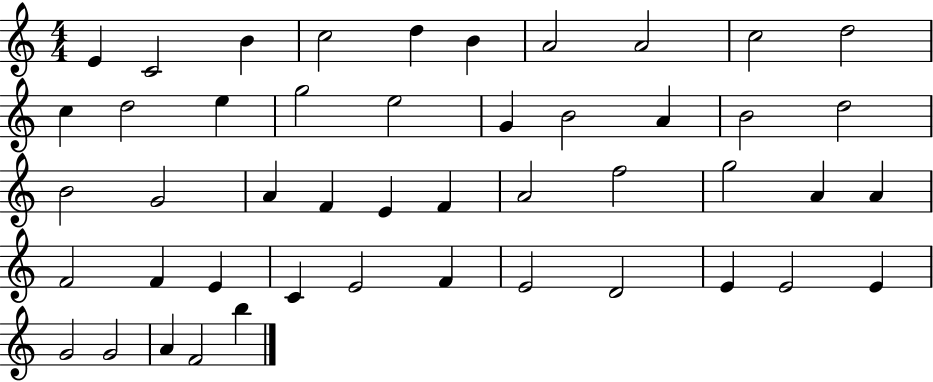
E4/q C4/h B4/q C5/h D5/q B4/q A4/h A4/h C5/h D5/h C5/q D5/h E5/q G5/h E5/h G4/q B4/h A4/q B4/h D5/h B4/h G4/h A4/q F4/q E4/q F4/q A4/h F5/h G5/h A4/q A4/q F4/h F4/q E4/q C4/q E4/h F4/q E4/h D4/h E4/q E4/h E4/q G4/h G4/h A4/q F4/h B5/q